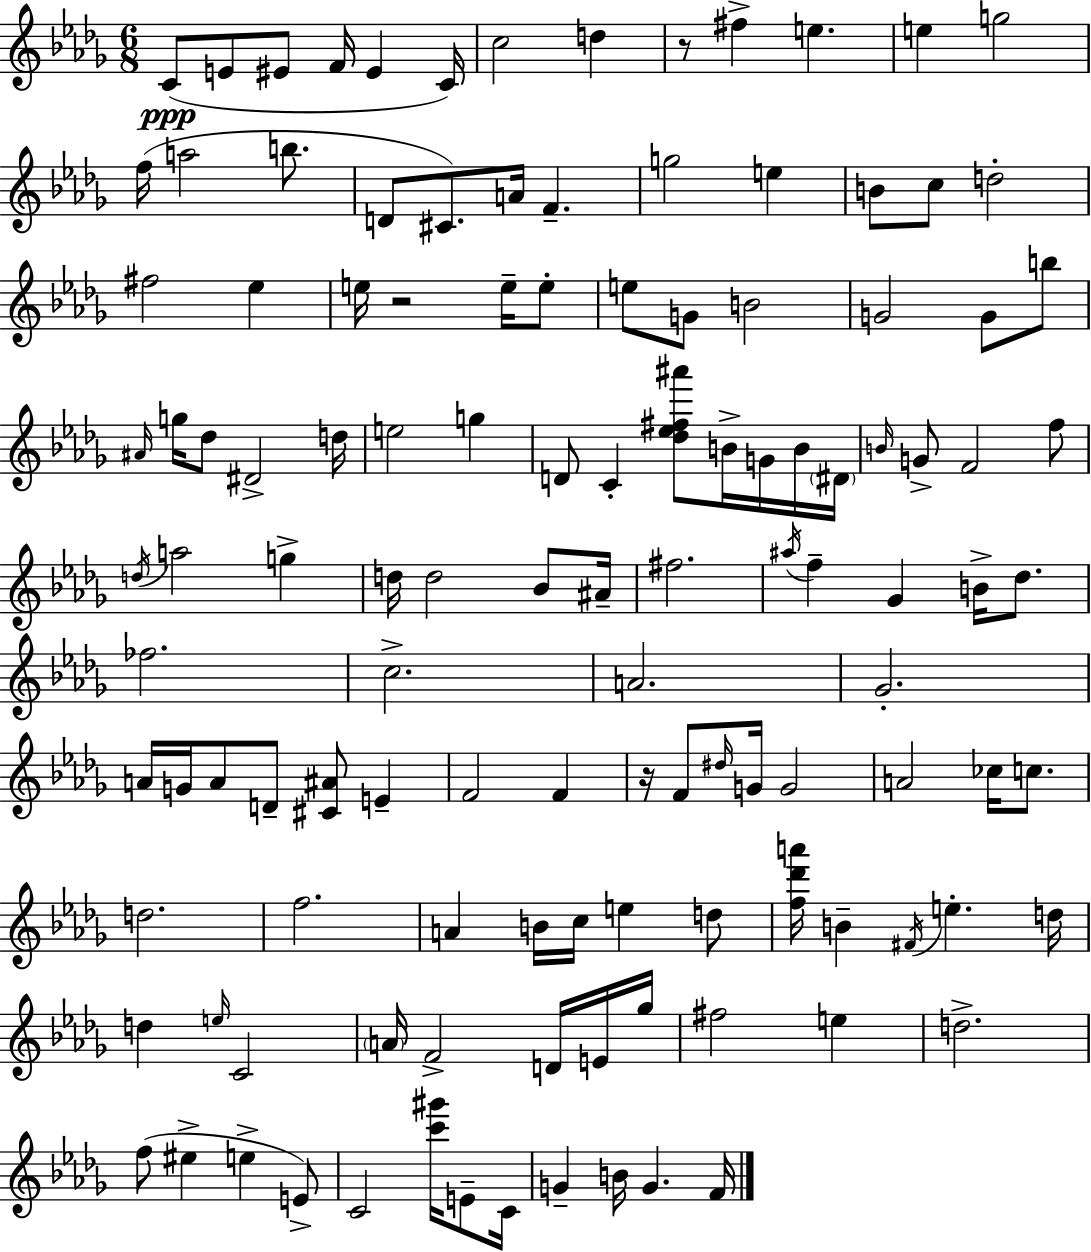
X:1
T:
M:6/8
L:1/8
K:Bbm
(!ppp!C =E ^E F/2 ^E2 C/2) | c4 =d2 | z !accent!^f2 =e3 | =e2 =g4 |
(f/2 =a4 =b3/2 | =D ^C3/2) =A/2 !tenuto!F3 | =g4 =e2 | =B c .=d4 |
^f4 e2 | =e/2 z4 !tenuto!=e/2 .=e | =e =G =B4 | =G4 =G =b |
{^A/2} =g/2 d !accent!^D4 =d/2 | =e4 =g2 | =D .C2 [_de^f^a'] !accent!=B/2 =G/2 =B/2 ^D/2 | {=B/2} !accent!=G F4 f |
{/=d/2} =a4 !accent!=g2 | =d/2 =d4 B !tenuto!^A/2 | ^f6 | {/^a/2} !tenuto!f2 G2 !accent!=B/2 d3/2 |
_f6 | !accent!c6 | =A6 | .G6 |
=A/2 =G/2 =A !tenuto!=D [^C^A] !tenuto!=E2 | F4 F2 | z/2 F {^d/2} =G/2 =G4 | =A4 _c/2 =c3/2 |
=d6 | f6 | =A2 =B/2 c/2 =e2 =d | [fd'=a']/2 !tenuto!=B2 {/^F/2} .=e3 =d/2 |
=d2 {=e/2} C4 | =A/2 !accent!F4 =D/2 =E/2 g/2 | ^f4 =e2 | !accent!=d6 |
(f !accent!^e2 !accent!=e2 !accent!=E) | C4 [c'^g']/2 !tenuto!=E C/2 | !tenuto!=G2 =B/2 =G3 F/2 |]